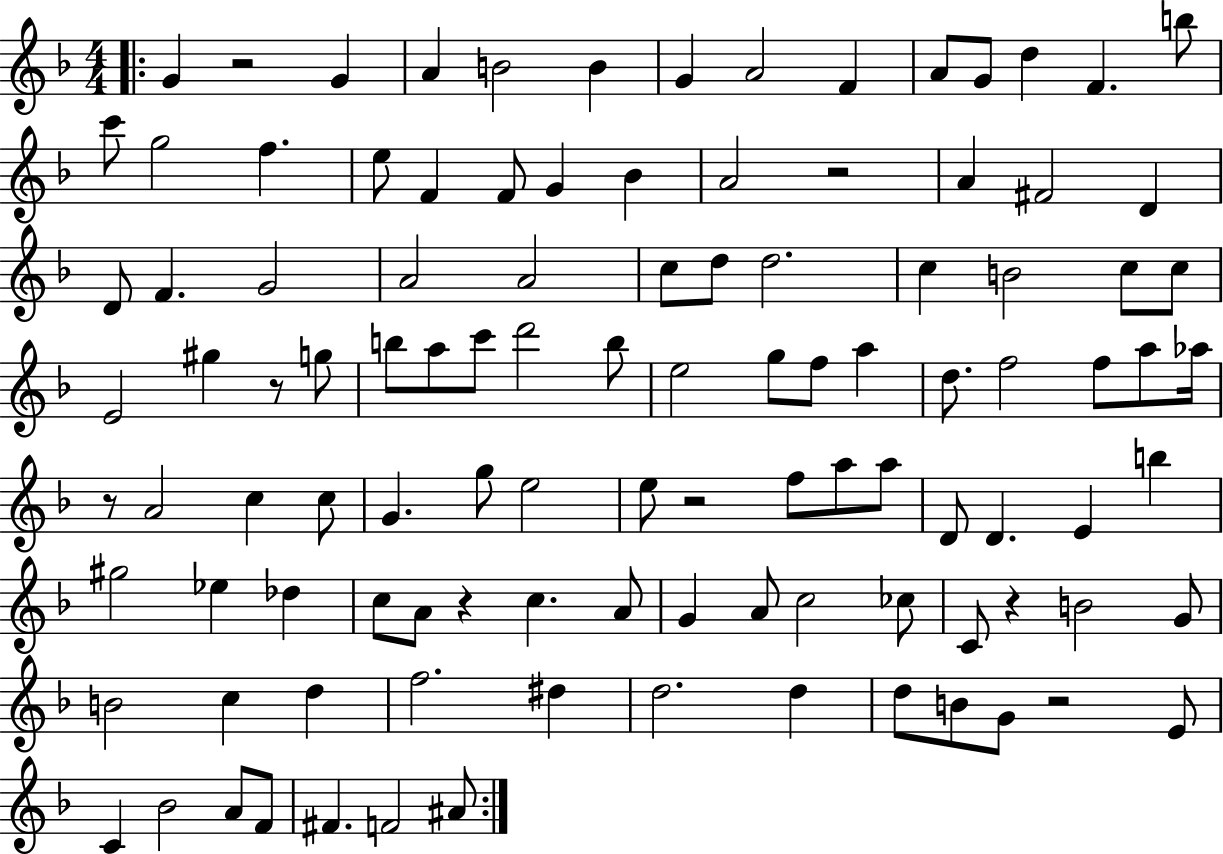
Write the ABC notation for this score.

X:1
T:
M:4/4
L:1/8
K:F
|: G2 z4 G2 | A2 =B4 =B2 | G2 A4 F2 | A G d2 F3 =b |
c' g4 f3 | e F2 F G2 B2 | A4 z4 | A2 ^F4 D2 |
D F3 G4 | A4 A4 | c d d6 | c2 =B4 c c |
E4 ^g2 z =g | =b a c' d'4 =b | e4 g f a2 | d3/2 f4 f a _a/2 |
z A4 c2 c | G3 g e4 | e z4 f a a | D D3 E2 =b2 |
^g4 _e2 _d2 | c A z2 c3 A | G2 A c4 _c | C z2 =B4 G |
=B4 c2 d2 | f6 ^d2 | d6 d2 | d =B G z4 E |
C2 B4 A F | ^F3 =F4 ^A :|